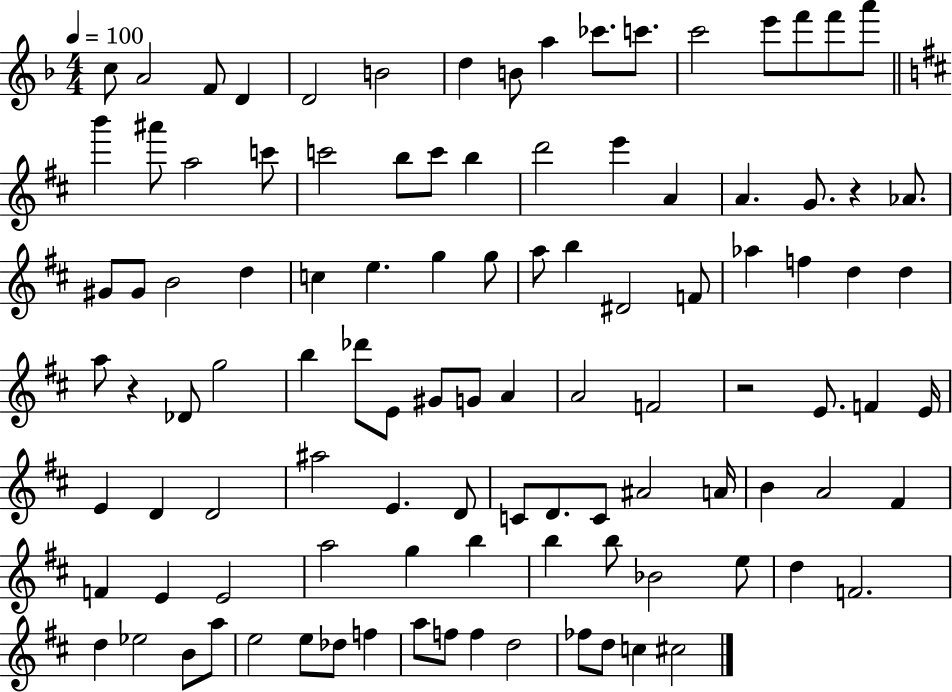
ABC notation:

X:1
T:
M:4/4
L:1/8
Q:1/4=100
K:F
c A4 F D2 | D4 =B4 | d2 =B a2 _c'3/2 =c'3/2 | c'4 e' f' f' a' ||
K:Bm
b'2 ^a' =a4 =c' | =c'4 b =c' b2 | d'4 e'2 A2 | A3 G3/2 z2 _A3/2 |
^G ^G B4 d2 | =c2 e3 g2 g | a b2 ^D4 =F | _a2 =f2 d2 d2 |
a z2 _D g4 | b2 _d' E ^G =G A2 | A4 =F4 | z4 E3/2 =F2 E/2 |
E2 D2 D4 | ^a4 E3 D | =C D3/2 =C ^A4 =A/2 | B2 A4 F2 |
=F2 E2 E4 | a4 g2 b2 | b2 b _B4 e | d2 =F6 |
d2 _e4 B a | e4 e _d =f2 | a =f =f2 d4 | _f d =c2 ^c4 |]